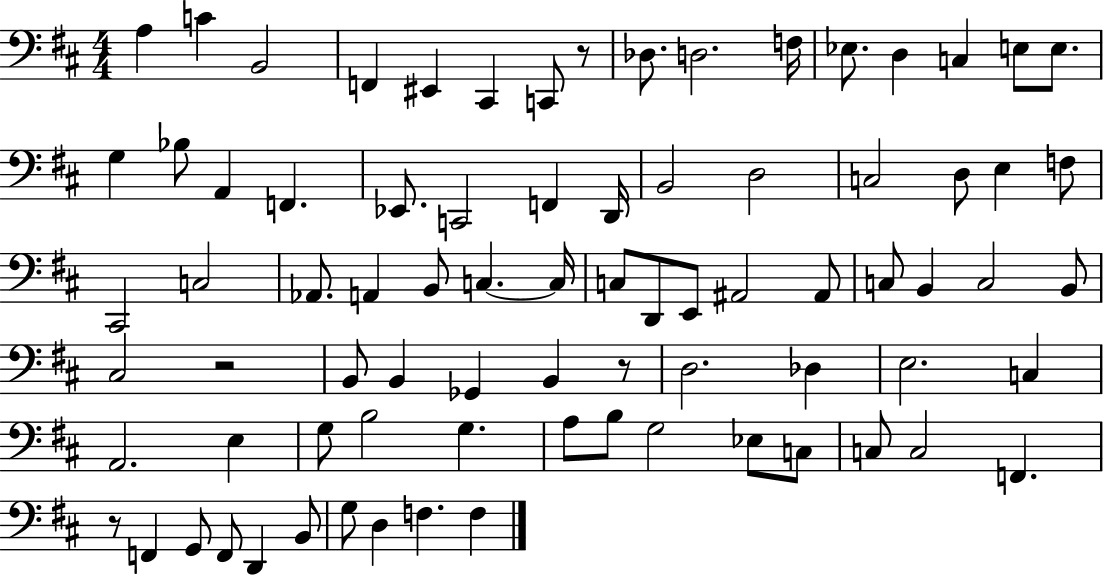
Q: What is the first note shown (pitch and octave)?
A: A3